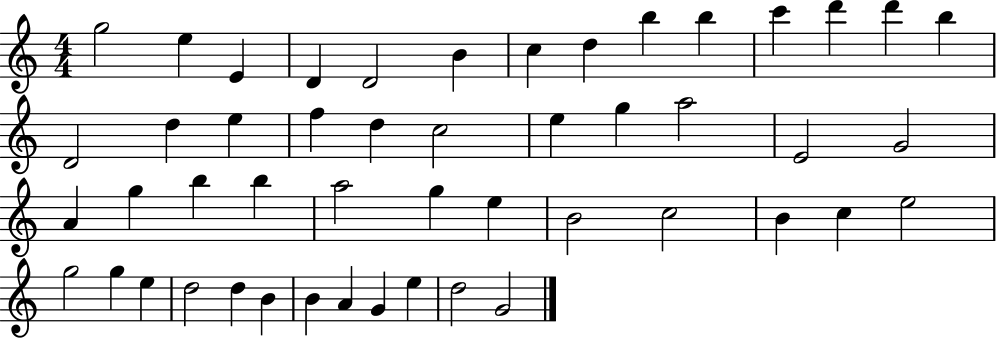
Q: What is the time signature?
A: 4/4